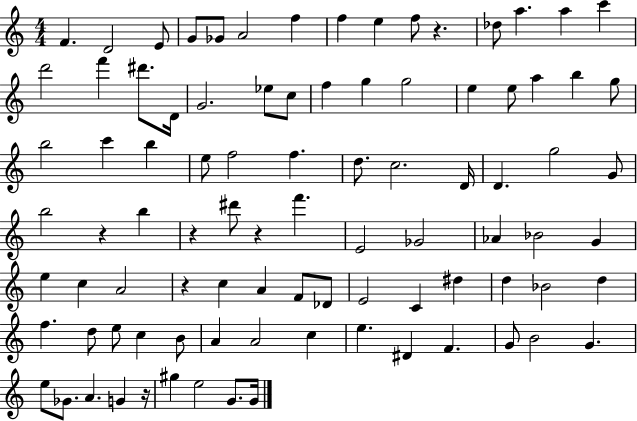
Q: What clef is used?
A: treble